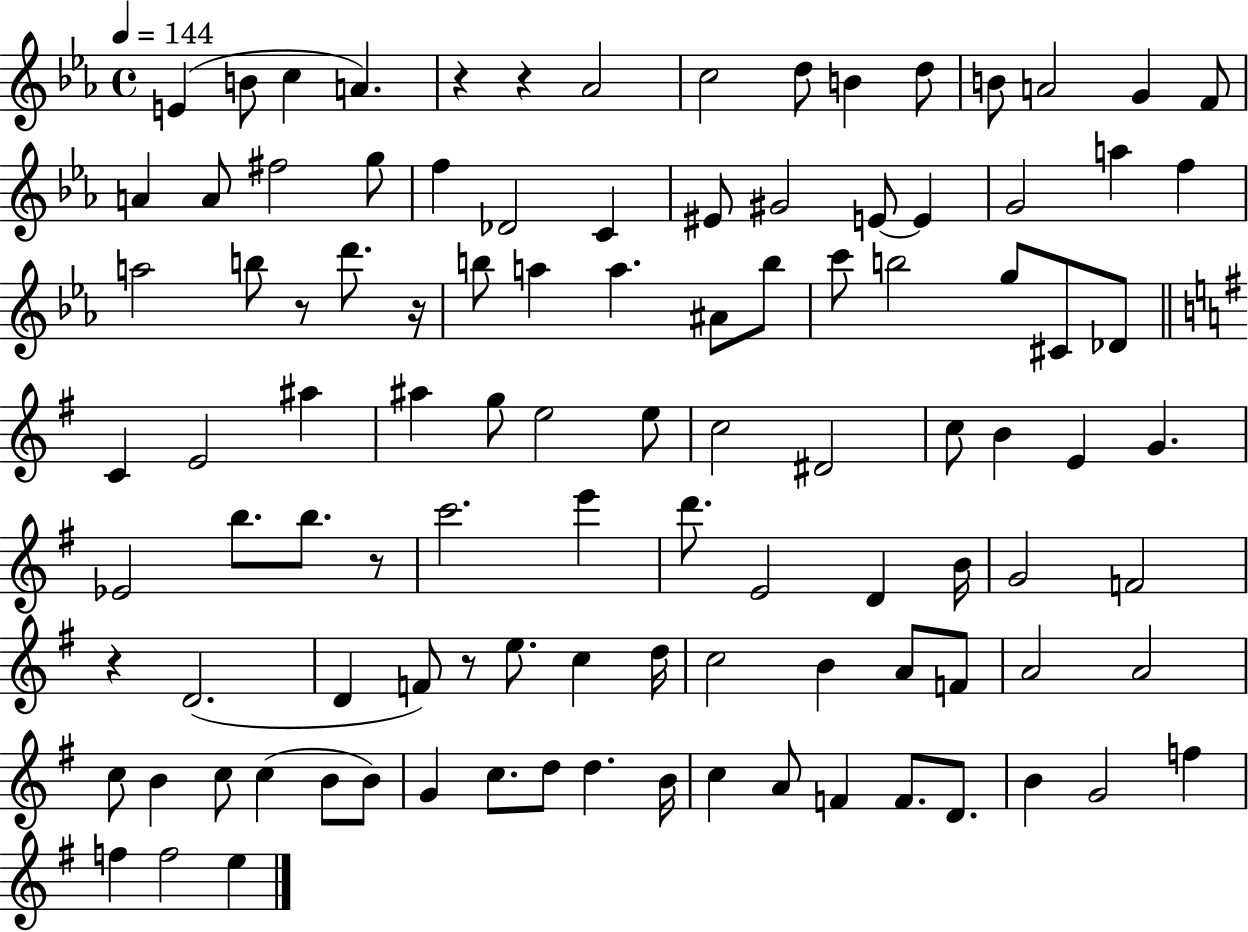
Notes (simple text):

E4/q B4/e C5/q A4/q. R/q R/q Ab4/h C5/h D5/e B4/q D5/e B4/e A4/h G4/q F4/e A4/q A4/e F#5/h G5/e F5/q Db4/h C4/q E#4/e G#4/h E4/e E4/q G4/h A5/q F5/q A5/h B5/e R/e D6/e. R/s B5/e A5/q A5/q. A#4/e B5/e C6/e B5/h G5/e C#4/e Db4/e C4/q E4/h A#5/q A#5/q G5/e E5/h E5/e C5/h D#4/h C5/e B4/q E4/q G4/q. Eb4/h B5/e. B5/e. R/e C6/h. E6/q D6/e. E4/h D4/q B4/s G4/h F4/h R/q D4/h. D4/q F4/e R/e E5/e. C5/q D5/s C5/h B4/q A4/e F4/e A4/h A4/h C5/e B4/q C5/e C5/q B4/e B4/e G4/q C5/e. D5/e D5/q. B4/s C5/q A4/e F4/q F4/e. D4/e. B4/q G4/h F5/q F5/q F5/h E5/q